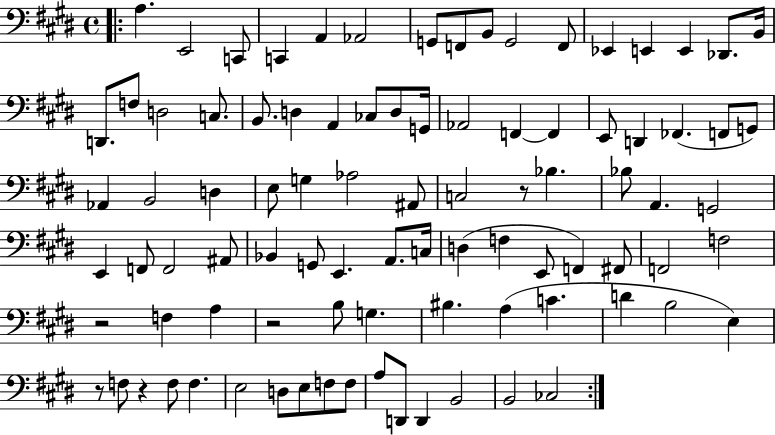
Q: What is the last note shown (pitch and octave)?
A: Cb3